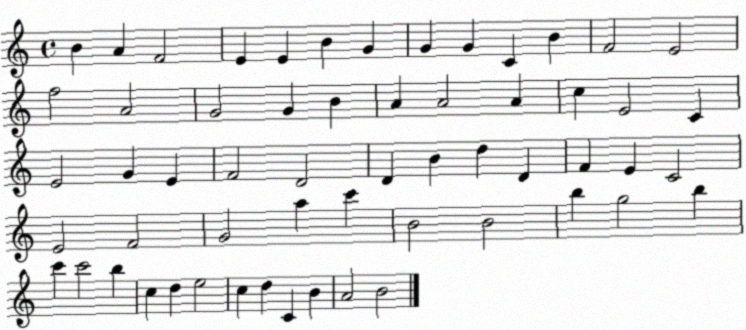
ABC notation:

X:1
T:
M:C
L:1/8
K:C
B2 A2 F4 | E2 E2 B2 G2 | G2 G2 C2 B2 | F4 E4 |
f4 A4 | G4 G2 B2 | A2 A4 A2 | c2 E4 C2 |
E4 G2 E2 | F4 D4 | D2 B2 d2 D2 | F2 E2 C4 |
E4 F4 | G4 a2 c'2 | B4 B4 | b2 g4 b2 |
c'2 c'4 b2 | c2 d2 e4 | c2 d2 C2 B2 | A4 B4 |]